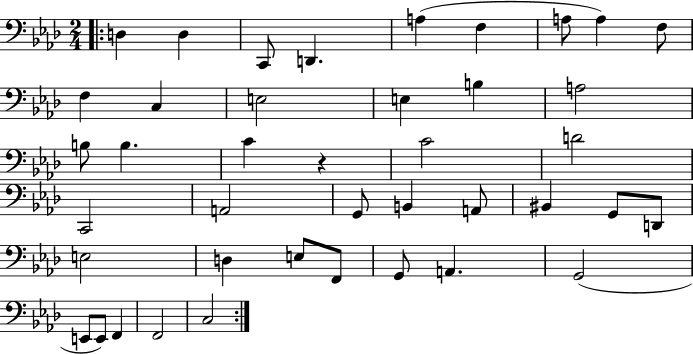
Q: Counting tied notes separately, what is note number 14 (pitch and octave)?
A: B3